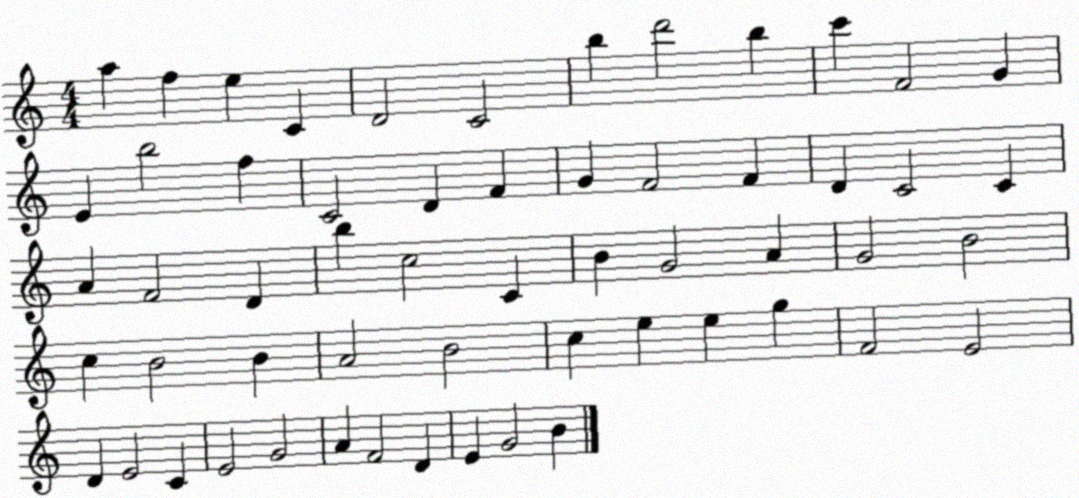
X:1
T:
M:4/4
L:1/8
K:C
a2 f2 e2 C2 | D4 C4 | b2 d'4 b2 | c'2 F4 G2 |
E2 b4 f2 | C4 D2 F2 | G2 F4 F2 | D2 C4 C2 |
A2 F4 D2 | b2 c4 C2 | B2 G4 A2 | G4 B4 |
c2 B4 B2 | A4 B4 | c2 e2 e2 g2 | F4 E4 |
D2 E4 C2 | E4 G4 | A2 F4 D2 | E2 G4 B2 |]